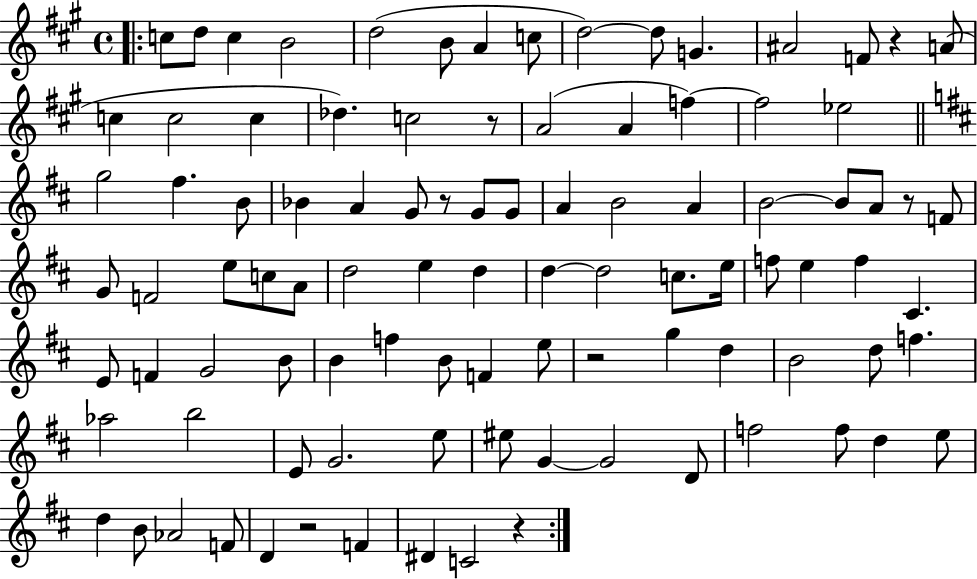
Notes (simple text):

C5/e D5/e C5/q B4/h D5/h B4/e A4/q C5/e D5/h D5/e G4/q. A#4/h F4/e R/q A4/e C5/q C5/h C5/q Db5/q. C5/h R/e A4/h A4/q F5/q F5/h Eb5/h G5/h F#5/q. B4/e Bb4/q A4/q G4/e R/e G4/e G4/e A4/q B4/h A4/q B4/h B4/e A4/e R/e F4/e G4/e F4/h E5/e C5/e A4/e D5/h E5/q D5/q D5/q D5/h C5/e. E5/s F5/e E5/q F5/q C#4/q. E4/e F4/q G4/h B4/e B4/q F5/q B4/e F4/q E5/e R/h G5/q D5/q B4/h D5/e F5/q. Ab5/h B5/h E4/e G4/h. E5/e E#5/e G4/q G4/h D4/e F5/h F5/e D5/q E5/e D5/q B4/e Ab4/h F4/e D4/q R/h F4/q D#4/q C4/h R/q